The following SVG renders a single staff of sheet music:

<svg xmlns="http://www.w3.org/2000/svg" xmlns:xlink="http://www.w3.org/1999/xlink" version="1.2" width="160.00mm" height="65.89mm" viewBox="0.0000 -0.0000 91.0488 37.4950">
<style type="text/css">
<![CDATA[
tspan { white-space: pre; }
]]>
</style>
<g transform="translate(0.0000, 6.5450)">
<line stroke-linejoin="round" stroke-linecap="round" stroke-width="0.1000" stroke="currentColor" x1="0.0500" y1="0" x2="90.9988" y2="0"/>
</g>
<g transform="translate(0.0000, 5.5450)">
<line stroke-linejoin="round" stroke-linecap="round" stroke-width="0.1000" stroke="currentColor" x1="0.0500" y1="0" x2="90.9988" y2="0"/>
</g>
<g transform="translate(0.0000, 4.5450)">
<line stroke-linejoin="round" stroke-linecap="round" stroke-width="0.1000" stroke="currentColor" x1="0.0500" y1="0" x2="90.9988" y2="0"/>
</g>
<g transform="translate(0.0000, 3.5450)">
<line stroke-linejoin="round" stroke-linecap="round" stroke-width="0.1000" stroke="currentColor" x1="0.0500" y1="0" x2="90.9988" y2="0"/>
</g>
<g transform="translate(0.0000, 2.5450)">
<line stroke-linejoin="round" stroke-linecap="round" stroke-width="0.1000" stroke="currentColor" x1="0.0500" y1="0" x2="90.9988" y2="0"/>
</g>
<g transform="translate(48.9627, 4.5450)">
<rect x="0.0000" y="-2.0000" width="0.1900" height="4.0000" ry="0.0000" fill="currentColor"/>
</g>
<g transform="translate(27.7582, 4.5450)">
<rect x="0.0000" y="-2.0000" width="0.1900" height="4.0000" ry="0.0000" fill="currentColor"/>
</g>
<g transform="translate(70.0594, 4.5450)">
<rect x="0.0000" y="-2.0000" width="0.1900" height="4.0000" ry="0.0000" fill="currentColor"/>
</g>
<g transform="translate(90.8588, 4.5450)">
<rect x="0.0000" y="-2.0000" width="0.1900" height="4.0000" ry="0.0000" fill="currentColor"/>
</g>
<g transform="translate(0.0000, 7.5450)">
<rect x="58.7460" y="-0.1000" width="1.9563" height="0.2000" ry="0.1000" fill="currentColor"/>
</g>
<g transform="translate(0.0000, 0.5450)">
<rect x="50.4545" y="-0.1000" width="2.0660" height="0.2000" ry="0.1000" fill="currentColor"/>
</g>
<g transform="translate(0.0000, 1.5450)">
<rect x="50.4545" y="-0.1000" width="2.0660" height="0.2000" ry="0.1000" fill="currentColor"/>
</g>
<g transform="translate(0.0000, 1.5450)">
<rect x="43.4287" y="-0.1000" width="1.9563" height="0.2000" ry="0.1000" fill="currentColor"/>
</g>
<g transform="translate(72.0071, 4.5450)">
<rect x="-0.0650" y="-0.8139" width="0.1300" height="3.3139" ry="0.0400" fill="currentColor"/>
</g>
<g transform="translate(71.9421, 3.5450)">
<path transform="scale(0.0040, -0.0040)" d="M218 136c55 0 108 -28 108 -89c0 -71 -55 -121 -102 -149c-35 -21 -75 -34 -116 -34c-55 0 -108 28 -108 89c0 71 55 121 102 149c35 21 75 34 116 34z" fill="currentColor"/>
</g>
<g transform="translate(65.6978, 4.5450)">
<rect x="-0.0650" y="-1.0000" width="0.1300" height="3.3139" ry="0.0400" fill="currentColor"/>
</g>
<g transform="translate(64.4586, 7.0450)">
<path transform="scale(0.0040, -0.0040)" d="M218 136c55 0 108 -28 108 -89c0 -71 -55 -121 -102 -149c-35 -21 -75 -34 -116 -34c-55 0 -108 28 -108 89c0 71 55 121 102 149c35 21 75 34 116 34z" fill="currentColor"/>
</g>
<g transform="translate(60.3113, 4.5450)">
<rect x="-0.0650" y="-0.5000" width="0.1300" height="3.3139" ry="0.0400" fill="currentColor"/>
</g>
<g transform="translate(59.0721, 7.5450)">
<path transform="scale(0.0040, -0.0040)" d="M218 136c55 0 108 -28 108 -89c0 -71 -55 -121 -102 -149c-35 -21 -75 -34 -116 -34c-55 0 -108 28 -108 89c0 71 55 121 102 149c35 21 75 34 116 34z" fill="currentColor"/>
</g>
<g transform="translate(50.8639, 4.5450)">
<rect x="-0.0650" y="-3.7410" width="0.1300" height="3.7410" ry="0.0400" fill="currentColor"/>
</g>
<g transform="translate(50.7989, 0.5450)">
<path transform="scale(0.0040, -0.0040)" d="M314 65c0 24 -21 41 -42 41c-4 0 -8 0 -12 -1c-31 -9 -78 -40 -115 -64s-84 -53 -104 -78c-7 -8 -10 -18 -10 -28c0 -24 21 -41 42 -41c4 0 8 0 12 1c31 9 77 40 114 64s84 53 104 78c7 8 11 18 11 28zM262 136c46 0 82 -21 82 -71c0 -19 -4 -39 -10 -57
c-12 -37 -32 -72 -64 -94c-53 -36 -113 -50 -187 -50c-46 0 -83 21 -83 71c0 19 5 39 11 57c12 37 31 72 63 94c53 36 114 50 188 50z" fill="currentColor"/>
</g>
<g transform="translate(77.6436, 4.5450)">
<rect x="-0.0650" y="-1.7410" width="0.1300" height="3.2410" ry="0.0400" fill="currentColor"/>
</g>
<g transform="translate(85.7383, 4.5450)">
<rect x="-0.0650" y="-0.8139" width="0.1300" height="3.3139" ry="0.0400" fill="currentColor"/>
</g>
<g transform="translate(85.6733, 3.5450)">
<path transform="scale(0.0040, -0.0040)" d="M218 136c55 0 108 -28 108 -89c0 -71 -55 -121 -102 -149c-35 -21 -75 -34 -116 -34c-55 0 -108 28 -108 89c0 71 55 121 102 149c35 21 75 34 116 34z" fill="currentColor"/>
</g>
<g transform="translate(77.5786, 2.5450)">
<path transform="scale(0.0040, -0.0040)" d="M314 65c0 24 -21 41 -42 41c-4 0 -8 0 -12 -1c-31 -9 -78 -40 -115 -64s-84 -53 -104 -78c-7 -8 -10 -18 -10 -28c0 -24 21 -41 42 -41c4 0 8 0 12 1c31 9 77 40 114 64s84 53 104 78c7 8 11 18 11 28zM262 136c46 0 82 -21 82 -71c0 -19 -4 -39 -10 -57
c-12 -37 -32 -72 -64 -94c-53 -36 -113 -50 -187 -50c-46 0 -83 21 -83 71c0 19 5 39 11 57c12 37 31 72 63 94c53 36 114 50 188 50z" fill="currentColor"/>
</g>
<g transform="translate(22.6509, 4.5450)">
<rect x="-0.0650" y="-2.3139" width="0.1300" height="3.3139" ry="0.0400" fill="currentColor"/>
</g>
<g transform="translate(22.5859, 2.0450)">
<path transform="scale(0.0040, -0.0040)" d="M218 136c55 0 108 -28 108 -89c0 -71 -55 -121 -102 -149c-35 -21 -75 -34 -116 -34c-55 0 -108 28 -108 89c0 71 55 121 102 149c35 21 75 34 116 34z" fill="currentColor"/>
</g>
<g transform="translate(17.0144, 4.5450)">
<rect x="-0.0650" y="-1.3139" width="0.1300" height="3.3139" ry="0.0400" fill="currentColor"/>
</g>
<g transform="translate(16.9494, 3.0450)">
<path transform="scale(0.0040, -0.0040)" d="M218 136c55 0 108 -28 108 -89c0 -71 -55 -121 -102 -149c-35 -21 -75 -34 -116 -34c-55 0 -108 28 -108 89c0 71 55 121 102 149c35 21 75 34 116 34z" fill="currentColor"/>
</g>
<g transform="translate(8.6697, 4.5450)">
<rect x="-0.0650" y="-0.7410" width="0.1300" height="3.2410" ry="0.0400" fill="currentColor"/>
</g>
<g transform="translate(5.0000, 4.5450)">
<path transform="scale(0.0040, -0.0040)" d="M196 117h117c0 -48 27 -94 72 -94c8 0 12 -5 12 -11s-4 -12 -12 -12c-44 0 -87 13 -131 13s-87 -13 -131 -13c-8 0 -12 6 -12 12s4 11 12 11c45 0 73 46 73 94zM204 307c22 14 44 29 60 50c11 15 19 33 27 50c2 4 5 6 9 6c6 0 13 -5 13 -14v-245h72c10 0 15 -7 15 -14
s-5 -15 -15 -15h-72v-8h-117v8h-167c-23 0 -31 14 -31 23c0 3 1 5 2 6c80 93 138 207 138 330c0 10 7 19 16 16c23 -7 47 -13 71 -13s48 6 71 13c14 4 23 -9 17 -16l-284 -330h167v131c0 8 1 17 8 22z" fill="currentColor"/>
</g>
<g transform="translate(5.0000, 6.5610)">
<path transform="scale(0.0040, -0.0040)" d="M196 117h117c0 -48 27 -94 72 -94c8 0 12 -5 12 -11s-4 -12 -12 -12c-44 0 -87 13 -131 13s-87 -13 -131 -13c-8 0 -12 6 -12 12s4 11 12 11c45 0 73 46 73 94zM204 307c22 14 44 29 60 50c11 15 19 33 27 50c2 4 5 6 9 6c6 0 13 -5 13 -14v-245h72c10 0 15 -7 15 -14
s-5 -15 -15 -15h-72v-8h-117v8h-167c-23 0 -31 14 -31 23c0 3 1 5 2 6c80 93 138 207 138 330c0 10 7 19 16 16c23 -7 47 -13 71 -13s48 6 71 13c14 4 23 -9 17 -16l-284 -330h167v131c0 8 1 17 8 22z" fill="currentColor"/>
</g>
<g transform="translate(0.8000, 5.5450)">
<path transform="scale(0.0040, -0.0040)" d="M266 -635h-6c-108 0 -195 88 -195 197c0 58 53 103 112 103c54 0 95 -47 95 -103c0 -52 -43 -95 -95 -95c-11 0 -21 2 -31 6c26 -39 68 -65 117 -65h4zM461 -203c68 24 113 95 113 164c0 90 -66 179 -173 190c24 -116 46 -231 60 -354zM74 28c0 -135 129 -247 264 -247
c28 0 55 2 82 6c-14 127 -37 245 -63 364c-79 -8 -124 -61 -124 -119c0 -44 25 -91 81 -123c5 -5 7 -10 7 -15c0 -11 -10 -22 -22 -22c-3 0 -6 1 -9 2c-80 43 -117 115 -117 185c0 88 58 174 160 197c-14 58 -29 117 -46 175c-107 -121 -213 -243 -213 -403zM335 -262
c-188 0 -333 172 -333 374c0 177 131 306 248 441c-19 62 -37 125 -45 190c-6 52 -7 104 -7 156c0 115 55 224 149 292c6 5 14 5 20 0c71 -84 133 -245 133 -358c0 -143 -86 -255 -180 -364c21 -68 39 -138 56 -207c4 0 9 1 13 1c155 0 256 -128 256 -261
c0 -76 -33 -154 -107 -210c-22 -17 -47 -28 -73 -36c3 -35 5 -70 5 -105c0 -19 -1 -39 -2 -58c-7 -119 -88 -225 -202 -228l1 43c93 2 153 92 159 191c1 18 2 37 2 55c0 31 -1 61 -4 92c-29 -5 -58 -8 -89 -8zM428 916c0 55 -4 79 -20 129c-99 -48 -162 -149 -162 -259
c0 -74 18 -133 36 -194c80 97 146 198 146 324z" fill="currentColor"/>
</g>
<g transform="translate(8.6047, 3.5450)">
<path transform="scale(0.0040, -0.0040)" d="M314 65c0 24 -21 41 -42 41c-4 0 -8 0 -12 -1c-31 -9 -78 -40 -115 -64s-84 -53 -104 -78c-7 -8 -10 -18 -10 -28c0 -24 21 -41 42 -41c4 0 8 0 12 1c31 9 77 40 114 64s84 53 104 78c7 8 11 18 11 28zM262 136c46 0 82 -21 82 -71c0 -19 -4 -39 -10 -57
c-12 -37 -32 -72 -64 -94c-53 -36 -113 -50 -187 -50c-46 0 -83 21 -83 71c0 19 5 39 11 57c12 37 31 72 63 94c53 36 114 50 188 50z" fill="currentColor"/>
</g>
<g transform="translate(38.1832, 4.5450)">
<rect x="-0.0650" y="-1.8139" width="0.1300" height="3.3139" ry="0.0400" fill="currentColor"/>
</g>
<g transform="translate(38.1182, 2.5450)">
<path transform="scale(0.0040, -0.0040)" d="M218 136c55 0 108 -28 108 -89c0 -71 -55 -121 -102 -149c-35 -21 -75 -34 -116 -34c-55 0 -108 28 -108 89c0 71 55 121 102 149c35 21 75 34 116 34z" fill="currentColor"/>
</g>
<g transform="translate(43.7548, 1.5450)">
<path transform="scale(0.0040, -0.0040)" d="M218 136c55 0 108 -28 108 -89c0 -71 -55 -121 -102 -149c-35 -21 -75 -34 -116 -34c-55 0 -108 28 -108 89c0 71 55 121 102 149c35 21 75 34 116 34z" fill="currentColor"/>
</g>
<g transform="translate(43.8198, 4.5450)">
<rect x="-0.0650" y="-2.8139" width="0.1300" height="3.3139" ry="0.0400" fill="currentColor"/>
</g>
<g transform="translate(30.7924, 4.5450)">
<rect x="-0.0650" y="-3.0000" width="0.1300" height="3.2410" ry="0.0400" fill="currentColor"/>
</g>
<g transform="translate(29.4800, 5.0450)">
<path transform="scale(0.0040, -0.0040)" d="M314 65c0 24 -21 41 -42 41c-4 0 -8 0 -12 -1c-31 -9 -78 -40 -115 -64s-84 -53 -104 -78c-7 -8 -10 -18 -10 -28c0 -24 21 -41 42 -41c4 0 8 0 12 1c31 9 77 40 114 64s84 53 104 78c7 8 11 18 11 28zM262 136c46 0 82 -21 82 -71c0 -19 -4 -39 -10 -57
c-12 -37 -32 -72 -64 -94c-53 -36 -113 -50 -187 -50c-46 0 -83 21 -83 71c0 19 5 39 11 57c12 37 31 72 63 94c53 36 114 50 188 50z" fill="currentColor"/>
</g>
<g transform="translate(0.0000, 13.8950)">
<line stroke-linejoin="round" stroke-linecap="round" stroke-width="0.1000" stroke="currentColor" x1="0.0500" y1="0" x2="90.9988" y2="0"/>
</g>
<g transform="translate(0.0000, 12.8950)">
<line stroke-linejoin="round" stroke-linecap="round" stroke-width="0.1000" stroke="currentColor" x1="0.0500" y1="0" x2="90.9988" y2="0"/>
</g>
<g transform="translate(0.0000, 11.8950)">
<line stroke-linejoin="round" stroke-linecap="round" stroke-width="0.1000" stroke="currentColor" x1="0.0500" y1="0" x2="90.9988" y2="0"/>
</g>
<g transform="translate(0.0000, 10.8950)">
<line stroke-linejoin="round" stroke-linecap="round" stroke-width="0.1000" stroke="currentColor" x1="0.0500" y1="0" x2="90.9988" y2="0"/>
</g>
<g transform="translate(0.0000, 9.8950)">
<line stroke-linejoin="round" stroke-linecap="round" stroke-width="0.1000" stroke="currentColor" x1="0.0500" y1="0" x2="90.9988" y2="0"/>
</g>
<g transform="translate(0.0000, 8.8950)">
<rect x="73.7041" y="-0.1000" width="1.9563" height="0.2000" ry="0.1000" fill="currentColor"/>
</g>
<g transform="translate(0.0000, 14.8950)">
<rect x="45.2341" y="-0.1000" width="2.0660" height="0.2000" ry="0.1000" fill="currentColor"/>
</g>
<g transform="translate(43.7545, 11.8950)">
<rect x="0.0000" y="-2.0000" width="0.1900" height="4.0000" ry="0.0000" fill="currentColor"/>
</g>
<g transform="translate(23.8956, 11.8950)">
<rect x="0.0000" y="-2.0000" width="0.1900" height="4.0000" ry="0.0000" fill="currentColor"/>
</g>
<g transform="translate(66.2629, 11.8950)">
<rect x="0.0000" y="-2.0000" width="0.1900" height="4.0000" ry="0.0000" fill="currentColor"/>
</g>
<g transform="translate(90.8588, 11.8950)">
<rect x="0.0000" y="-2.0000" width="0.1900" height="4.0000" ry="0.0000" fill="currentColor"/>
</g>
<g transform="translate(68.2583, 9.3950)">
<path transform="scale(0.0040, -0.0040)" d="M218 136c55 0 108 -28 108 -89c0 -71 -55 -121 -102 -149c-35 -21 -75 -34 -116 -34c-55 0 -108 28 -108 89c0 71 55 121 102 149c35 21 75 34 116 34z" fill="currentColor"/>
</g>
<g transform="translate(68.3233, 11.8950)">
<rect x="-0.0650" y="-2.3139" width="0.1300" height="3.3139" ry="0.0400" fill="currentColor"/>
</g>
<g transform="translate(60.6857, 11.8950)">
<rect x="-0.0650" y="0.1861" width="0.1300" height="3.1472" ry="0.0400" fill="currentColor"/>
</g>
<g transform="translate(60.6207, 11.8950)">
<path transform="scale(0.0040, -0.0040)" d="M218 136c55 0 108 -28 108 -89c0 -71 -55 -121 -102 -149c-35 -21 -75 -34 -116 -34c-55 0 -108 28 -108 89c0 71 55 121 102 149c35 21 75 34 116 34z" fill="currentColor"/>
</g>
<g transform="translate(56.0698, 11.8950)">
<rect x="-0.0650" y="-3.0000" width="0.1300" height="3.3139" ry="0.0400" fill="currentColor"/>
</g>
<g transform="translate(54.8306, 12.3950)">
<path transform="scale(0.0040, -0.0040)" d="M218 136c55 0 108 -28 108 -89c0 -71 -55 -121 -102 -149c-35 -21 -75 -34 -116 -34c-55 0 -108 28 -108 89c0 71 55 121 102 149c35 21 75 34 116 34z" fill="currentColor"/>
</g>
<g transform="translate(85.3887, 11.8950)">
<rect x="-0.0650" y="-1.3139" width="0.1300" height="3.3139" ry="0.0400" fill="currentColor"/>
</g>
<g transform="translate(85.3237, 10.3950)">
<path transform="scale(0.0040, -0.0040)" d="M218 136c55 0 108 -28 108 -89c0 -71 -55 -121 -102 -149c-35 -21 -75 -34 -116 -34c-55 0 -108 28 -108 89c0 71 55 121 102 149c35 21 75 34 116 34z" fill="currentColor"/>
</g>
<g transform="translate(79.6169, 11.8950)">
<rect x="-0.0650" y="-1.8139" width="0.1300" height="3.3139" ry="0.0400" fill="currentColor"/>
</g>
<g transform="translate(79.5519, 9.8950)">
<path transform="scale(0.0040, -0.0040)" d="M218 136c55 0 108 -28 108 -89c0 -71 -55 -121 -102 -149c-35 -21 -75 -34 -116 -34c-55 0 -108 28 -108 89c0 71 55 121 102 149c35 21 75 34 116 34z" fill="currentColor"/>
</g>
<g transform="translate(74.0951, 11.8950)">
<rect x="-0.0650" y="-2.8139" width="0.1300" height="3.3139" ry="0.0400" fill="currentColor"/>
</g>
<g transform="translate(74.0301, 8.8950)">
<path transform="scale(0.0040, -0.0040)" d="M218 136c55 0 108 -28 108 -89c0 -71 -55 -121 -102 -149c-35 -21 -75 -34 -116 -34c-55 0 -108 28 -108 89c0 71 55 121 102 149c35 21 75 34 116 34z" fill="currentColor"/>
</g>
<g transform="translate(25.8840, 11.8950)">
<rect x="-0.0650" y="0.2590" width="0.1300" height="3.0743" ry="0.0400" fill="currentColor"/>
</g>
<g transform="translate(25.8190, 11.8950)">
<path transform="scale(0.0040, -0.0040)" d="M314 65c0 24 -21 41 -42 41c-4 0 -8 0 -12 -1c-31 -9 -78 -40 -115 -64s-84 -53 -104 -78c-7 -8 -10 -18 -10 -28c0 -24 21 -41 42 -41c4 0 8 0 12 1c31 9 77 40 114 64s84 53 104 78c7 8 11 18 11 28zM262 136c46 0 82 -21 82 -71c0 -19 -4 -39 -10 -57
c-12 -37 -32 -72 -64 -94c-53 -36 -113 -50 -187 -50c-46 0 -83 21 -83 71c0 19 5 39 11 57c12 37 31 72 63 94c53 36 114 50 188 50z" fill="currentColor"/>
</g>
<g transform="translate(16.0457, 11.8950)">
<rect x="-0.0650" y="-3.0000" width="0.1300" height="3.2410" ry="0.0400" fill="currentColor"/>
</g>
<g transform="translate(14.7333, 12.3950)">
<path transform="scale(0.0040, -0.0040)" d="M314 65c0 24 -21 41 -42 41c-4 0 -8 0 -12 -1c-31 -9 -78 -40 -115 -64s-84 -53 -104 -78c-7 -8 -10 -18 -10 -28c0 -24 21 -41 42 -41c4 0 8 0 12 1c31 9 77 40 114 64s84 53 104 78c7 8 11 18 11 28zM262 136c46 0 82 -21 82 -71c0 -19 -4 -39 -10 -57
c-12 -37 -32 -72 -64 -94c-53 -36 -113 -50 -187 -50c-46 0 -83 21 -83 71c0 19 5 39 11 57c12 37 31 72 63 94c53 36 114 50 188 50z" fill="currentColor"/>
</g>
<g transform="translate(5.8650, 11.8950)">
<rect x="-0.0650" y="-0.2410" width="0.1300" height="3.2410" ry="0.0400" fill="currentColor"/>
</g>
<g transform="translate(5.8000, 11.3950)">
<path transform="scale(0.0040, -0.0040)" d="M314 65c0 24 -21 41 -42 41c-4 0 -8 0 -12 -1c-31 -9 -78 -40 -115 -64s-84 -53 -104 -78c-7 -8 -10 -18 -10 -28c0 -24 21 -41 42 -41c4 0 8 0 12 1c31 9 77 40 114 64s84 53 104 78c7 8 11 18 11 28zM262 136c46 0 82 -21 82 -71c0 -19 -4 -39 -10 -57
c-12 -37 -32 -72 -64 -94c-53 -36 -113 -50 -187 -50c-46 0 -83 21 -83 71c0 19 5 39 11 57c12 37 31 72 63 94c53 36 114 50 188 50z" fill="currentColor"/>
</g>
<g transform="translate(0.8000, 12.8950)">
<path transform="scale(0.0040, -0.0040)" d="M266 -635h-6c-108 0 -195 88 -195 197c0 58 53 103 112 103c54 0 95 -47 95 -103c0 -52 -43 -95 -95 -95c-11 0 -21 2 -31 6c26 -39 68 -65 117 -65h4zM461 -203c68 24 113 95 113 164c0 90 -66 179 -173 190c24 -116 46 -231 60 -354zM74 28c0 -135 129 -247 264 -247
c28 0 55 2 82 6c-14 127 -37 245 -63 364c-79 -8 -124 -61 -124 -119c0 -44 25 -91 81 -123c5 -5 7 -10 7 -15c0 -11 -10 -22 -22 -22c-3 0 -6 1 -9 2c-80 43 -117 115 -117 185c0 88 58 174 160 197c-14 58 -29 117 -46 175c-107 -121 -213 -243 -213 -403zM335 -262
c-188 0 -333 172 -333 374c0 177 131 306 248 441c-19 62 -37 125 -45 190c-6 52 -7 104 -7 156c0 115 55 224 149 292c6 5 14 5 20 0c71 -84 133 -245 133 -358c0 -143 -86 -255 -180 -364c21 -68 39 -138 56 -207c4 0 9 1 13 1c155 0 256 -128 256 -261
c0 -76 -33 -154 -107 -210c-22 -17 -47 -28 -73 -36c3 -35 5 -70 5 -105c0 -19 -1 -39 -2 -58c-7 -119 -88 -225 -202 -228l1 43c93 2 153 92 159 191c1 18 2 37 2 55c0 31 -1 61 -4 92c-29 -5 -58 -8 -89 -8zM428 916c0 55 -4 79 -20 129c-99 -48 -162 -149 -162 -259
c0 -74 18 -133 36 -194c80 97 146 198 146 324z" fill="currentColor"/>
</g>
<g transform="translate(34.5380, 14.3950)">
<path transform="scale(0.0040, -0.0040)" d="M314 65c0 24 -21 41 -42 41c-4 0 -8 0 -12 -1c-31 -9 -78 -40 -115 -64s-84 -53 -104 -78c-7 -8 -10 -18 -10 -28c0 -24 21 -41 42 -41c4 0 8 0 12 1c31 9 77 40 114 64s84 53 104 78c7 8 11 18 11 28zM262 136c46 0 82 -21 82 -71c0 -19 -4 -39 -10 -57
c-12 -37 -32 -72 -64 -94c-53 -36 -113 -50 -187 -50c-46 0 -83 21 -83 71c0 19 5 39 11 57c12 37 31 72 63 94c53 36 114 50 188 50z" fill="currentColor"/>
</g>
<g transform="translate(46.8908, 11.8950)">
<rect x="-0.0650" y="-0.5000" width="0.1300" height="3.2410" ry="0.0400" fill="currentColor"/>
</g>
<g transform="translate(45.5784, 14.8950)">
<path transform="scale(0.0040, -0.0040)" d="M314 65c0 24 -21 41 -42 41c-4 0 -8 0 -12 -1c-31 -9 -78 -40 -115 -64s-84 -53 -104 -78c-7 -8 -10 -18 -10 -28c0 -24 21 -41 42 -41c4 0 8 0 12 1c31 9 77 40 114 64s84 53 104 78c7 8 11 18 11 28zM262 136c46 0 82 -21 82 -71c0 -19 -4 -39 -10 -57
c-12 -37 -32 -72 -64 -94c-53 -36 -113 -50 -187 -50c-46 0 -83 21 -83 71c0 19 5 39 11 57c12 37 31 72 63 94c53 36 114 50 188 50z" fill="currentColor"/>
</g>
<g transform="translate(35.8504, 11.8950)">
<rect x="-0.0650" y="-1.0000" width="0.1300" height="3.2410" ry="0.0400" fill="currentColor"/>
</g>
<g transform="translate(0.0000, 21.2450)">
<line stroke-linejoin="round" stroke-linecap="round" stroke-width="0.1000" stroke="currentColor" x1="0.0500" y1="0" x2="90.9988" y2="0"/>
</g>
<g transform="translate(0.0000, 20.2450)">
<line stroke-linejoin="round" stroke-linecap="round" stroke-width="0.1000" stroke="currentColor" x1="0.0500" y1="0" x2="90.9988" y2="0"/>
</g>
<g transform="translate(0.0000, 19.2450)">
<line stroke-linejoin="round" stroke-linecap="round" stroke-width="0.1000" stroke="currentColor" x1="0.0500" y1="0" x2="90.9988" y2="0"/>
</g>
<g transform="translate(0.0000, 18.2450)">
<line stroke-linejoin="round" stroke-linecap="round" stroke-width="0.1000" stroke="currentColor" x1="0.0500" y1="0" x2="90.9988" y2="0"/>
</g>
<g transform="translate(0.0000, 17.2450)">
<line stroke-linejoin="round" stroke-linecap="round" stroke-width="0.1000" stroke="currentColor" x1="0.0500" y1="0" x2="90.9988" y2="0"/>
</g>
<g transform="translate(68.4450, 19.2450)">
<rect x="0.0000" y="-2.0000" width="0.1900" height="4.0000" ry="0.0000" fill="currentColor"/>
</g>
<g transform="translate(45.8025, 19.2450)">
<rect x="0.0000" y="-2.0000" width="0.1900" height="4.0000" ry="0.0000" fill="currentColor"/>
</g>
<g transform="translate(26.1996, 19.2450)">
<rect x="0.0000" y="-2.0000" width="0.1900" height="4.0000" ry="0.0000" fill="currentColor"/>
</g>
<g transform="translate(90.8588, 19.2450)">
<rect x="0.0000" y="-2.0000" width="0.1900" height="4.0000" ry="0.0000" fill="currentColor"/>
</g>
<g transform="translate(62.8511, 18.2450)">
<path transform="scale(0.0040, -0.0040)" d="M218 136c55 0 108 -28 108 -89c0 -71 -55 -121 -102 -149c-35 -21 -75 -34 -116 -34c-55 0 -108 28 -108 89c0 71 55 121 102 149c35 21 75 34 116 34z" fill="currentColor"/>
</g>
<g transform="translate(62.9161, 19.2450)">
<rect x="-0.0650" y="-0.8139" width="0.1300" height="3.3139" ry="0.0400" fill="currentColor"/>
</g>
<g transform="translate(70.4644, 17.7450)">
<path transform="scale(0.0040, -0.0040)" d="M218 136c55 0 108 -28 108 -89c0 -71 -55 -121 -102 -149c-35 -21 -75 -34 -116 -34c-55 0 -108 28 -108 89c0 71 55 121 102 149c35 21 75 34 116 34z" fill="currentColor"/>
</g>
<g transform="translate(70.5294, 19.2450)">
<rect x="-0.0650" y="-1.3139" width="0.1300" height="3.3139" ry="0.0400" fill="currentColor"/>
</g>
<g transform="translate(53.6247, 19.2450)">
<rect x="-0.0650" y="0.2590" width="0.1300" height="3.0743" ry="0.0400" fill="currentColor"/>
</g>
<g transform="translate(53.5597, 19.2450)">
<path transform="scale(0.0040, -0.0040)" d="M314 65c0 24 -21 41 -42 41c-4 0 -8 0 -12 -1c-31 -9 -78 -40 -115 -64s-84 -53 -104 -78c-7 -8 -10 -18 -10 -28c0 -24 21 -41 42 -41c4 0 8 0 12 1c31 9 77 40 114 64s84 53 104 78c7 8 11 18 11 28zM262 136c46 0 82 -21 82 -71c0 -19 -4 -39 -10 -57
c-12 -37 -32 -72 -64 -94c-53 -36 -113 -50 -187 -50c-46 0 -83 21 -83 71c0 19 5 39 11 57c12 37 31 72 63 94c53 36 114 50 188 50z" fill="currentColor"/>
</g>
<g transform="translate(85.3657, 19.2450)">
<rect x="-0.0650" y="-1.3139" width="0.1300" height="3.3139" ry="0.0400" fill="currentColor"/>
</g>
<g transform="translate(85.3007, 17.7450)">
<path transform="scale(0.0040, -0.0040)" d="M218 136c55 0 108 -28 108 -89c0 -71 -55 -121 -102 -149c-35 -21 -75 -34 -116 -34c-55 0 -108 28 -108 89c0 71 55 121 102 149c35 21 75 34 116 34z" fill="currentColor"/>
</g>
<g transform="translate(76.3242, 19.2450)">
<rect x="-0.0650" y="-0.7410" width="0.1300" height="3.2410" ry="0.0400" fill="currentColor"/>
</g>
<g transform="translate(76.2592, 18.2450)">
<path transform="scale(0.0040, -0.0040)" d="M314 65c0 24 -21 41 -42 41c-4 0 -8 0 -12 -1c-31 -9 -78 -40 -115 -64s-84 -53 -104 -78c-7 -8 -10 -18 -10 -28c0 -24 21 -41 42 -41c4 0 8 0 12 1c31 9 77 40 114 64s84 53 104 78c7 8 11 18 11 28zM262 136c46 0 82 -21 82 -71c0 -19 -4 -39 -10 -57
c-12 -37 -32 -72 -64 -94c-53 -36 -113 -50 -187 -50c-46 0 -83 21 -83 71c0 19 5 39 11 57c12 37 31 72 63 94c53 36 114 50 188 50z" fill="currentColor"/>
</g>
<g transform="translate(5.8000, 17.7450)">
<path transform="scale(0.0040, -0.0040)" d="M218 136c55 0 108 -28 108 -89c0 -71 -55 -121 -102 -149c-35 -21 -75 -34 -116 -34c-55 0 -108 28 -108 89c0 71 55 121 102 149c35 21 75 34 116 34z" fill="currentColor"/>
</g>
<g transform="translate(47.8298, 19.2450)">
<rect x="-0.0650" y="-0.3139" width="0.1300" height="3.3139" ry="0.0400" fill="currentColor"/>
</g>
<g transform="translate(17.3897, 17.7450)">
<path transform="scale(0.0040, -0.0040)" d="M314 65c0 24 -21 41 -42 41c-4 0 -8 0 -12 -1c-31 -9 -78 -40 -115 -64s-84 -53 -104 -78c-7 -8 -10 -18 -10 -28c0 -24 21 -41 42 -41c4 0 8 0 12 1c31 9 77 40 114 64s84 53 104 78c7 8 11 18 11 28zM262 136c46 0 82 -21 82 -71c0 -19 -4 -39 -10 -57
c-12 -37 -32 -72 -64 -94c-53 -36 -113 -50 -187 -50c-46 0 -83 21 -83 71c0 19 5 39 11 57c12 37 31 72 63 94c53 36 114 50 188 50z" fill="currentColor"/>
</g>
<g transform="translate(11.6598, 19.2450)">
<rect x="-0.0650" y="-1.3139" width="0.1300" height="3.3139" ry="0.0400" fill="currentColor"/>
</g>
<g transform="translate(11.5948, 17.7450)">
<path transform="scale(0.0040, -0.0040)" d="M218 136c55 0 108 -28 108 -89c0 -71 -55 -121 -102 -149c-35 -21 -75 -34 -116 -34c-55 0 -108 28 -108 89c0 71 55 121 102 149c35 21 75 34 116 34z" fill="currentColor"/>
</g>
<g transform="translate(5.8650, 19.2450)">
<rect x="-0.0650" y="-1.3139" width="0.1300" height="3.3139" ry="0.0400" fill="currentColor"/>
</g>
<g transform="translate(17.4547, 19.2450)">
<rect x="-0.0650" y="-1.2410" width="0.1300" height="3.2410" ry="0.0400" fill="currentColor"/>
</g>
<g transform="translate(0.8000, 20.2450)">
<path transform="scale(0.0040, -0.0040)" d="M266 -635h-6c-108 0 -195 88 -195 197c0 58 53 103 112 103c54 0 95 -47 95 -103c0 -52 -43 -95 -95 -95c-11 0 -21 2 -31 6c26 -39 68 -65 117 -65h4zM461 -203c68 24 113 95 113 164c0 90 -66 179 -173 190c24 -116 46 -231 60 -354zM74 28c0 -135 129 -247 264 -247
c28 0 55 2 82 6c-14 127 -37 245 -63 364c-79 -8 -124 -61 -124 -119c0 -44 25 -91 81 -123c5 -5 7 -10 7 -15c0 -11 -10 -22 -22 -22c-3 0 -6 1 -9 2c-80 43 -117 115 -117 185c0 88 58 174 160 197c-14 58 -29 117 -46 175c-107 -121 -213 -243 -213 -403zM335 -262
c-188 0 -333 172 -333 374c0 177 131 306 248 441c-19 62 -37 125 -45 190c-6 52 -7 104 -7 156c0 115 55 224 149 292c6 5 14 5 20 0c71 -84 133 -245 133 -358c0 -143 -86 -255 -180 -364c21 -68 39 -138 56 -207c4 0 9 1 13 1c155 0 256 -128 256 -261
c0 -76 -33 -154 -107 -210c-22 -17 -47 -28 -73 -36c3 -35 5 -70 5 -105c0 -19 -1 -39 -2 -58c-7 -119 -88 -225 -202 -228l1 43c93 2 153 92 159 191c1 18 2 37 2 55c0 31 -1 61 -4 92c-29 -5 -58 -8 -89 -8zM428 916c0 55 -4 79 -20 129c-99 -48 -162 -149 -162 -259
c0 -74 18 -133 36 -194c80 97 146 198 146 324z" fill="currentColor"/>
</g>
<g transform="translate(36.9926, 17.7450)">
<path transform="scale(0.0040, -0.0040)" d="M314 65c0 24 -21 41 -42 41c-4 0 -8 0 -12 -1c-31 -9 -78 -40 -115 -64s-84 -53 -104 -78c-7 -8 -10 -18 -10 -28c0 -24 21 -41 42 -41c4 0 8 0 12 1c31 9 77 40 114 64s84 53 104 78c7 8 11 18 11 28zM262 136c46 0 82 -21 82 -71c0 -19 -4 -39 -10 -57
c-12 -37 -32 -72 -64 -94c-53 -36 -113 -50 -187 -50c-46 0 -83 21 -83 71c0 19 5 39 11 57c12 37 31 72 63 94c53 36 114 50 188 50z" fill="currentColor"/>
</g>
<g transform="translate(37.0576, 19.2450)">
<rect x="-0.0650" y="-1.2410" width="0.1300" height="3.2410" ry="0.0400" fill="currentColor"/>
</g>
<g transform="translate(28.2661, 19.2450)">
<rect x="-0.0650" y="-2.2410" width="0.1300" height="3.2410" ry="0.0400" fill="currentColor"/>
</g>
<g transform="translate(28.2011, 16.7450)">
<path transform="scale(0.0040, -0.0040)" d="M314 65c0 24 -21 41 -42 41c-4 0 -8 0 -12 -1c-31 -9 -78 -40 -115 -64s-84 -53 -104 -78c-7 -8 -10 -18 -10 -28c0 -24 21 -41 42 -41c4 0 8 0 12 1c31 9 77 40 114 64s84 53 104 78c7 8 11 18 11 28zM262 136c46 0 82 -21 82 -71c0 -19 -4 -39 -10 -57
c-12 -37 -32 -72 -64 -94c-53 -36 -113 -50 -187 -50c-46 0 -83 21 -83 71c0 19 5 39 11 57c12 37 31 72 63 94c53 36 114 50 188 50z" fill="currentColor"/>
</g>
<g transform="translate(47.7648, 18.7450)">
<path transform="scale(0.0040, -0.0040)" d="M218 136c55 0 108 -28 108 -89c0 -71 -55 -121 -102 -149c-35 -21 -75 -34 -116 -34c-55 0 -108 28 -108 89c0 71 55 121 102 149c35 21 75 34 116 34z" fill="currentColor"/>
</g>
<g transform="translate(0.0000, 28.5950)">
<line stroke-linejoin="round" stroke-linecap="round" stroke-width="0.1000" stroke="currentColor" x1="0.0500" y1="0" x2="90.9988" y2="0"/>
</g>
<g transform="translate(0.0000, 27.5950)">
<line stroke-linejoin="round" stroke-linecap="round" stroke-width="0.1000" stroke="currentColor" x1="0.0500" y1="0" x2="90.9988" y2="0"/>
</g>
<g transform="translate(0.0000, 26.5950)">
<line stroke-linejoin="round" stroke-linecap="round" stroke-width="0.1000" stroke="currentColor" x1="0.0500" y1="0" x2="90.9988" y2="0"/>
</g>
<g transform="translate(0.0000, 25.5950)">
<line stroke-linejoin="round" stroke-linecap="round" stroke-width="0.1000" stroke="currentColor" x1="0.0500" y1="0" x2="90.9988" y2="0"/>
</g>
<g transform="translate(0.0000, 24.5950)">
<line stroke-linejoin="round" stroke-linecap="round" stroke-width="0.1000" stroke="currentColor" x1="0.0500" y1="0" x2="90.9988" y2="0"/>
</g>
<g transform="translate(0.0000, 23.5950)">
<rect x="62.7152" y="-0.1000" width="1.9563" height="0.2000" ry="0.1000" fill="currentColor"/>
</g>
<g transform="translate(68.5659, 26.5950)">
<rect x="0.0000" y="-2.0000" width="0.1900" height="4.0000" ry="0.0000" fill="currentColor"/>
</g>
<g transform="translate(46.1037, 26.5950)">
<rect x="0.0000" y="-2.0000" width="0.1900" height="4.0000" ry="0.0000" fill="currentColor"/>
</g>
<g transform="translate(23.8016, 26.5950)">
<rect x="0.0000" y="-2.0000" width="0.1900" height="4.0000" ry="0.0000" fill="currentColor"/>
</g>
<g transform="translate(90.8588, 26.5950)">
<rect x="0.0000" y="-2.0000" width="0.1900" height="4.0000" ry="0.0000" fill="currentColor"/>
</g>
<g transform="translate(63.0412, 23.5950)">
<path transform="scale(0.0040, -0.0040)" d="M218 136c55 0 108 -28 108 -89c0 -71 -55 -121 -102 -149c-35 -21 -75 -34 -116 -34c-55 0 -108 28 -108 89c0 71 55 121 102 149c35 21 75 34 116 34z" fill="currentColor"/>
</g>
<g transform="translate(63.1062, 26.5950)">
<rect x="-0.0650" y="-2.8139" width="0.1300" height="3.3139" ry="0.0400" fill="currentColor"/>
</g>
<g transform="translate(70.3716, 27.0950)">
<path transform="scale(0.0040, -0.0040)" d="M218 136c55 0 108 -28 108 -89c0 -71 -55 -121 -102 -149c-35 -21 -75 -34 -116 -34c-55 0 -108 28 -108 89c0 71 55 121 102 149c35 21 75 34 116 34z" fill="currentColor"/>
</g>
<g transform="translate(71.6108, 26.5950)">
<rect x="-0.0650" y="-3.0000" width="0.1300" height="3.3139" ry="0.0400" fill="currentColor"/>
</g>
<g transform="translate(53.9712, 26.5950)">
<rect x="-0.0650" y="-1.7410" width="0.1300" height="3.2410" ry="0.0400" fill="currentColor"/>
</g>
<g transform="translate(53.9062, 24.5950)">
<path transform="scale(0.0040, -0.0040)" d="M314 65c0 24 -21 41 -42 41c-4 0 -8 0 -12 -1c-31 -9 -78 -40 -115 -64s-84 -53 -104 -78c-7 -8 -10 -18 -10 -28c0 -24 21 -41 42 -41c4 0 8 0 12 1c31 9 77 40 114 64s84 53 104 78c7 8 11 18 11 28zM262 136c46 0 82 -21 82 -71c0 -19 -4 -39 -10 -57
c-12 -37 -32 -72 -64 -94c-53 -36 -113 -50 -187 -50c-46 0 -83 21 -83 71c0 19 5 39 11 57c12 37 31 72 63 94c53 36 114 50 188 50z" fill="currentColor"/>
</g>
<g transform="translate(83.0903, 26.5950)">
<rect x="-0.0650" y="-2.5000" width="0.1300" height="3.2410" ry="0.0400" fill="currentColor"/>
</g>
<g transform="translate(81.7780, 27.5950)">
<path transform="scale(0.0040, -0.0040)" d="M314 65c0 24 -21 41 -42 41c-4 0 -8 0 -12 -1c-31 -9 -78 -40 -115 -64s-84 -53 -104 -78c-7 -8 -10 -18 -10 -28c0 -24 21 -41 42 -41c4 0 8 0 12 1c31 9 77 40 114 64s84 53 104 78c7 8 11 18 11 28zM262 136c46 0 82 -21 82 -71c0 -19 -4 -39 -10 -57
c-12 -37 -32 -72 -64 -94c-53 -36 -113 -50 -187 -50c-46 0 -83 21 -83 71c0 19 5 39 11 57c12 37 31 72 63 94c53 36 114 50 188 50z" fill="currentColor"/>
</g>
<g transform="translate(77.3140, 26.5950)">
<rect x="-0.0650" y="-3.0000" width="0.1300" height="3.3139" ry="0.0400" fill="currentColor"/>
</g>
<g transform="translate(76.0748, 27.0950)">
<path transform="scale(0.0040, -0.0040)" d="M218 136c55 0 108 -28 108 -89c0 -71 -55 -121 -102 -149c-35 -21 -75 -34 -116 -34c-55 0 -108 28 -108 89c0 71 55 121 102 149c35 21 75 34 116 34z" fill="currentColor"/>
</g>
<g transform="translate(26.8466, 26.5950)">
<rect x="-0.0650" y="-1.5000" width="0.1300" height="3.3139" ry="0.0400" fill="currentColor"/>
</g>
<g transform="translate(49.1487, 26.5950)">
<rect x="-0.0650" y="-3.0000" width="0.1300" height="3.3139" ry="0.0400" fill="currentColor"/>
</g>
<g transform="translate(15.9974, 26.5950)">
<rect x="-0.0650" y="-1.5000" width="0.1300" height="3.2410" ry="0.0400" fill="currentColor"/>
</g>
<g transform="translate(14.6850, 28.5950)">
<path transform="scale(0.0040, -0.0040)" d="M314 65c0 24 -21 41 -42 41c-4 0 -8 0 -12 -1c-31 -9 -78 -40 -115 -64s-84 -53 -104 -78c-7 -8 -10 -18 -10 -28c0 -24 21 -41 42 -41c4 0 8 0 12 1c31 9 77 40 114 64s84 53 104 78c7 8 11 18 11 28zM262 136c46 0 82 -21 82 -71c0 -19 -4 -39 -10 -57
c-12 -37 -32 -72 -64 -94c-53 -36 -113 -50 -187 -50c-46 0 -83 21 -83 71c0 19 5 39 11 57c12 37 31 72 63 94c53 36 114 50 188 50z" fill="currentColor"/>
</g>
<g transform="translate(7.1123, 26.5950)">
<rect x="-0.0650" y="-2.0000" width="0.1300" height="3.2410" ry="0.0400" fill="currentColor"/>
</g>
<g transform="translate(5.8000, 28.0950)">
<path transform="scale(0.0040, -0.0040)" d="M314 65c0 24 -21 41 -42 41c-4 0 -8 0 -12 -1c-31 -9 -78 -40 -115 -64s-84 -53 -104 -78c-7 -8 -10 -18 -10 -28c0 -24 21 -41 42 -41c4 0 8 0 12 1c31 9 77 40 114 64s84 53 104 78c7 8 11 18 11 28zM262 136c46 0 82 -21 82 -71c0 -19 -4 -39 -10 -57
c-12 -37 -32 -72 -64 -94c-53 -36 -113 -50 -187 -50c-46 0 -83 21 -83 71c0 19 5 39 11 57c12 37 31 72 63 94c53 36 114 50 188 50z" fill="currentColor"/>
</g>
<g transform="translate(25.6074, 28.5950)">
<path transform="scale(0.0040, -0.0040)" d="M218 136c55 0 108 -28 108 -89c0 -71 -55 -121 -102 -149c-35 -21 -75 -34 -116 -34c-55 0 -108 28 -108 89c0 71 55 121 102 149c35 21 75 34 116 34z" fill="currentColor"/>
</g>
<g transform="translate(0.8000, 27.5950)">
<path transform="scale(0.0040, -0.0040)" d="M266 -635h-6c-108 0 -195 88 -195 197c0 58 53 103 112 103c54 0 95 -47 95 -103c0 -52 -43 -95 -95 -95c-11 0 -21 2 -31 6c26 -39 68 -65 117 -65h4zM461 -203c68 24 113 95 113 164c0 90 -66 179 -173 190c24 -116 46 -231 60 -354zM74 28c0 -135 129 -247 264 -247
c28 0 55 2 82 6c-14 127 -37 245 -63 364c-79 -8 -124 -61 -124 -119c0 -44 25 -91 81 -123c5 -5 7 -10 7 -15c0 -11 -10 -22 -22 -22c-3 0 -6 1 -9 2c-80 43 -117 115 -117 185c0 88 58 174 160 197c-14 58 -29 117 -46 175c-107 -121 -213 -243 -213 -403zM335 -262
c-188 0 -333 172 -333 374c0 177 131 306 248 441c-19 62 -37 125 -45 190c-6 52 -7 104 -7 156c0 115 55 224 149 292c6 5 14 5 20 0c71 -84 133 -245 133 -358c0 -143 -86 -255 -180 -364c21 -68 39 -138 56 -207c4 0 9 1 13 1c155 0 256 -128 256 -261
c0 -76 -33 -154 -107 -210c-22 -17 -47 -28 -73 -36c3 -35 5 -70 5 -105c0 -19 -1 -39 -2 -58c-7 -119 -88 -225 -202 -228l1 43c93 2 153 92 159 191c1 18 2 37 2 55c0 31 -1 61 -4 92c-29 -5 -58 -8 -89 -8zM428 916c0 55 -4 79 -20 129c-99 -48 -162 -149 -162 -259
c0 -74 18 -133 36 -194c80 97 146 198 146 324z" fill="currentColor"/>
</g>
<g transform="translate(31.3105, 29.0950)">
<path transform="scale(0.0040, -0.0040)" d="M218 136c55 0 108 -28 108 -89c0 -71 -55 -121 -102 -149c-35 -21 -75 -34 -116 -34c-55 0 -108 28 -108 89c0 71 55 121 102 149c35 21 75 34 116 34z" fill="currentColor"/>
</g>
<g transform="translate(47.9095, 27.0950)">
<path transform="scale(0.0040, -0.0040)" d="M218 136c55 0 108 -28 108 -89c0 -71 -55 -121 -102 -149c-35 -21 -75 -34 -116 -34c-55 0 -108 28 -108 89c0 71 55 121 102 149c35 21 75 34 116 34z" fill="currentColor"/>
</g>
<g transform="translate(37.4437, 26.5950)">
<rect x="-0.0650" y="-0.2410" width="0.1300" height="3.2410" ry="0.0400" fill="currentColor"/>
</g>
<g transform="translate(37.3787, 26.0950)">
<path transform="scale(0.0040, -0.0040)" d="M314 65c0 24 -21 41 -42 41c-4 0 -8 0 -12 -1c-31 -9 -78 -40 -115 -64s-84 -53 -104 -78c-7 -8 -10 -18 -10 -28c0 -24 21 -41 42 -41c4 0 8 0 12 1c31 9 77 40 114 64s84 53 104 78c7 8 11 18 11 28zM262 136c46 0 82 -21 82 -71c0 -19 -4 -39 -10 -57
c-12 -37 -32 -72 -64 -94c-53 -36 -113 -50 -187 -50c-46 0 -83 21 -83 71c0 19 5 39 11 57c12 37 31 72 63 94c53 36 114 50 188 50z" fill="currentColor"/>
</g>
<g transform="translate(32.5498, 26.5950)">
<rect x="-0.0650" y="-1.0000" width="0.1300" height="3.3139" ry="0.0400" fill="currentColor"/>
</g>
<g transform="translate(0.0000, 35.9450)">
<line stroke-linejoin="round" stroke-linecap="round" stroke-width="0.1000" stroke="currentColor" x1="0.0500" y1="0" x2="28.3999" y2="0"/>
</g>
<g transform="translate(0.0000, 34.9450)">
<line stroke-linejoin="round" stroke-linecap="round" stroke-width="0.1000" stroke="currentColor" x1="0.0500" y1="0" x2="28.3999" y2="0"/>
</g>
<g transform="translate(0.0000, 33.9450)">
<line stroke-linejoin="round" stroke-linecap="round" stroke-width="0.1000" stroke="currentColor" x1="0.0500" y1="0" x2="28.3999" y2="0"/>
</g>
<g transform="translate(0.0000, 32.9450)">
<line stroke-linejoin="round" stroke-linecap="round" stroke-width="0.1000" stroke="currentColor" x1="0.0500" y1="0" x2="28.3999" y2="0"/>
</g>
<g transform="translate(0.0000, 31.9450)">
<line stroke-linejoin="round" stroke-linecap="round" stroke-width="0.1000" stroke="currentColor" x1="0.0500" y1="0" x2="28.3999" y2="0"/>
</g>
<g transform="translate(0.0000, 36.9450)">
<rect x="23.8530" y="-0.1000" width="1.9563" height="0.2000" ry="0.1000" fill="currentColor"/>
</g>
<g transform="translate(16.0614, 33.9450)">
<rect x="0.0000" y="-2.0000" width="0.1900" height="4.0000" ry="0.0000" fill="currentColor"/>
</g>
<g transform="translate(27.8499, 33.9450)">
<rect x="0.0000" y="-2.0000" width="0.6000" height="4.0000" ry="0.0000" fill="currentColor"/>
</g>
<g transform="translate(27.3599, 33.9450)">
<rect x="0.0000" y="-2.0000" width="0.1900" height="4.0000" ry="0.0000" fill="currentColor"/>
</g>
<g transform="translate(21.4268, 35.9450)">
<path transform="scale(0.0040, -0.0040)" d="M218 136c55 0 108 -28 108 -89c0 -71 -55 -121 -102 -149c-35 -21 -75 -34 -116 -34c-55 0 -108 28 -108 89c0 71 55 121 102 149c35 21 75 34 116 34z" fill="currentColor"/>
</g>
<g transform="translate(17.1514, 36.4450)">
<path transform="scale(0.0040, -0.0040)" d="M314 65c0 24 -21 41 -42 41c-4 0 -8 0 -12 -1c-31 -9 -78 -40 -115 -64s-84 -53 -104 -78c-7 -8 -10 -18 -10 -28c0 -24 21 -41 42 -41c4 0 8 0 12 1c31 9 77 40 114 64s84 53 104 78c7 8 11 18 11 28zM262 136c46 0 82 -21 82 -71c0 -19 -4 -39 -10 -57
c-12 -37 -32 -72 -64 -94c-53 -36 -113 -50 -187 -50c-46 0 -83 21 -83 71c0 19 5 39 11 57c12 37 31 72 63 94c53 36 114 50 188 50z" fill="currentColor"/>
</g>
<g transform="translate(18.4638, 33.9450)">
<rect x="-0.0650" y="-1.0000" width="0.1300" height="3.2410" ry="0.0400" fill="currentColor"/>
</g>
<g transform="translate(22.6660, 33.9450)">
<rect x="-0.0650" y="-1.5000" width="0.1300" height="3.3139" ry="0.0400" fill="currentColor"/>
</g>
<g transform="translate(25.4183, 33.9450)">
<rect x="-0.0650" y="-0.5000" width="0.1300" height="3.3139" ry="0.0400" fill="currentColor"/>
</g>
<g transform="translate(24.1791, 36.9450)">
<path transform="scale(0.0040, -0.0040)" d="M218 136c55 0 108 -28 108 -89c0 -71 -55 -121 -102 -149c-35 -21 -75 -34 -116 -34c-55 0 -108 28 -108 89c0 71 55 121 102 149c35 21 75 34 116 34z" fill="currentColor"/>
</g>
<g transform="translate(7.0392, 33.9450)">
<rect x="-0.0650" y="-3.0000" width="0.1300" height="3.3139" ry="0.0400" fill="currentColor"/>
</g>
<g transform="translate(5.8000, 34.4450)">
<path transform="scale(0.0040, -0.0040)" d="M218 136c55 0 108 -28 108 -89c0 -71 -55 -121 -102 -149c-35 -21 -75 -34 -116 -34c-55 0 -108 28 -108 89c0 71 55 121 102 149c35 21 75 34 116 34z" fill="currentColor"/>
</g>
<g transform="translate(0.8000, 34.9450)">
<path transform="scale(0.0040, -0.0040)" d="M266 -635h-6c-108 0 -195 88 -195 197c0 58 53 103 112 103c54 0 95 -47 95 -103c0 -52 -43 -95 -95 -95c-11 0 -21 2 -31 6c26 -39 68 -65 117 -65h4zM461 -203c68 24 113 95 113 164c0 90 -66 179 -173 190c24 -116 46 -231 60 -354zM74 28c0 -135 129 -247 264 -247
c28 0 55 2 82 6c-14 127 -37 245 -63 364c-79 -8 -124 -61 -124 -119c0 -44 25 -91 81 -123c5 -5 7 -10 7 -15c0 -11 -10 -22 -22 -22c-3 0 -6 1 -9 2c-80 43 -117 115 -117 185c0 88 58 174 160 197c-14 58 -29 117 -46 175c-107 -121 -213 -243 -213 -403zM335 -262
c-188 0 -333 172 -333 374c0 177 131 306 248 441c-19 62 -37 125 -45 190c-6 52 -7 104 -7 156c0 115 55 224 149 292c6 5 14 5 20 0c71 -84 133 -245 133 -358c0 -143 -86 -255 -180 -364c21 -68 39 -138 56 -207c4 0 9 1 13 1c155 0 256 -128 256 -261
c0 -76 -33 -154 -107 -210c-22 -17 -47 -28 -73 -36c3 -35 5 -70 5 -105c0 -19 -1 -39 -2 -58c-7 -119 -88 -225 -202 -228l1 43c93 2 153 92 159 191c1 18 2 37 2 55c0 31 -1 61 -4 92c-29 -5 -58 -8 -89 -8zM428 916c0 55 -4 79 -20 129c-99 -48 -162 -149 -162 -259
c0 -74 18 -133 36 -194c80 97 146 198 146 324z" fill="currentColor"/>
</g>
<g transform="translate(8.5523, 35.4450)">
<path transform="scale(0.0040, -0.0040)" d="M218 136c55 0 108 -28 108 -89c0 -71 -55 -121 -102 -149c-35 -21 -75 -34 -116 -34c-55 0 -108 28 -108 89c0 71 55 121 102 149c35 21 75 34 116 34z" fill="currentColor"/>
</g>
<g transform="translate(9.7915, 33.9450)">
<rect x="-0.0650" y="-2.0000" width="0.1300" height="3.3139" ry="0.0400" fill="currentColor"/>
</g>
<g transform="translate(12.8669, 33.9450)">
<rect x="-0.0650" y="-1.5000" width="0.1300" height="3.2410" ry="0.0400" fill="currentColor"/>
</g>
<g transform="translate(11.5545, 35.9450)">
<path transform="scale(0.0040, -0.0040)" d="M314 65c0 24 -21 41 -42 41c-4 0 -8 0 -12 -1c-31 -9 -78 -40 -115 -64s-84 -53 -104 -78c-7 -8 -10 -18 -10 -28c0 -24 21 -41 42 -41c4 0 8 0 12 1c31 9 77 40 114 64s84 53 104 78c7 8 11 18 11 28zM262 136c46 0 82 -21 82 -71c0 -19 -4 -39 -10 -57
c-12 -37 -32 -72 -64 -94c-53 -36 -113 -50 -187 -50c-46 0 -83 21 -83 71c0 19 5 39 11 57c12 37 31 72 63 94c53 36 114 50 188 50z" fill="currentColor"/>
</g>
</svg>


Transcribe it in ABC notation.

X:1
T:
M:4/4
L:1/8
K:C
d4 e2 g2 | A4 f2 a2 | c'4 C2 D2 | d2 f4 d2 |
c4 A4 | B4 D4 | C4 A2 B2 | g2 a2 f2 e2 |
e2 e2 e4 | g4 e4 | c2 B4 d2 | e2 d4 e2 |
F4 E4 | E2 D2 c4 | A2 f4 a2 | A2 A2 G4 |
A2 F2 E4 | D4 E2 C2 |]